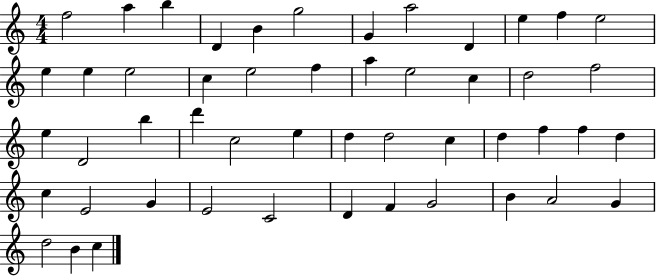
X:1
T:
M:4/4
L:1/8
K:C
f4 a2 b2 | D2 B2 g4 | G2 a4 D2 | e2 f2 e4 |
e2 e2 e4 | c2 e4 f2 | a2 e4 c2 | d4 f4 |
e2 D4 b2 | d'2 c4 e2 | d2 d4 c2 | d2 f2 f2 d2 |
c2 E4 G2 | E4 C4 | D2 F2 G4 | B2 A4 G2 |
d4 B2 c2 |]